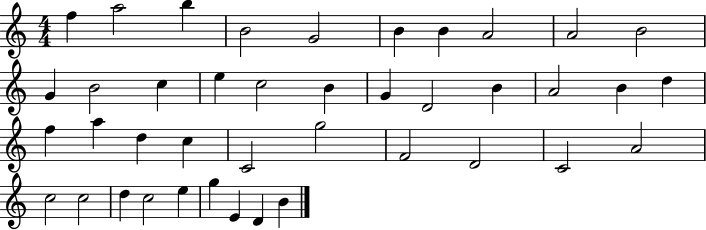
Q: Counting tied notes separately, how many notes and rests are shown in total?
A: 41